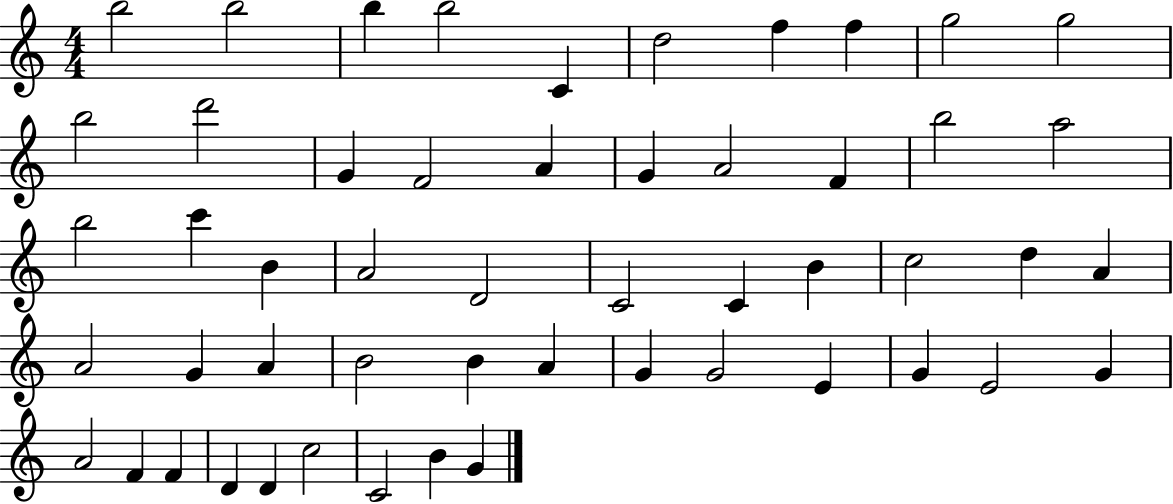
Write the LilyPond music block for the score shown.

{
  \clef treble
  \numericTimeSignature
  \time 4/4
  \key c \major
  b''2 b''2 | b''4 b''2 c'4 | d''2 f''4 f''4 | g''2 g''2 | \break b''2 d'''2 | g'4 f'2 a'4 | g'4 a'2 f'4 | b''2 a''2 | \break b''2 c'''4 b'4 | a'2 d'2 | c'2 c'4 b'4 | c''2 d''4 a'4 | \break a'2 g'4 a'4 | b'2 b'4 a'4 | g'4 g'2 e'4 | g'4 e'2 g'4 | \break a'2 f'4 f'4 | d'4 d'4 c''2 | c'2 b'4 g'4 | \bar "|."
}